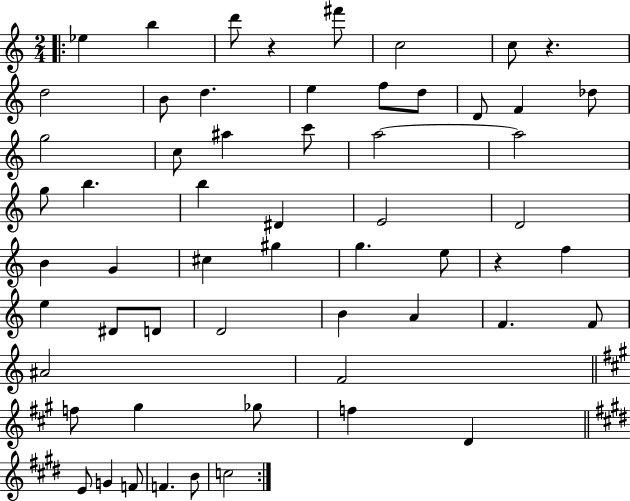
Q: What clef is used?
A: treble